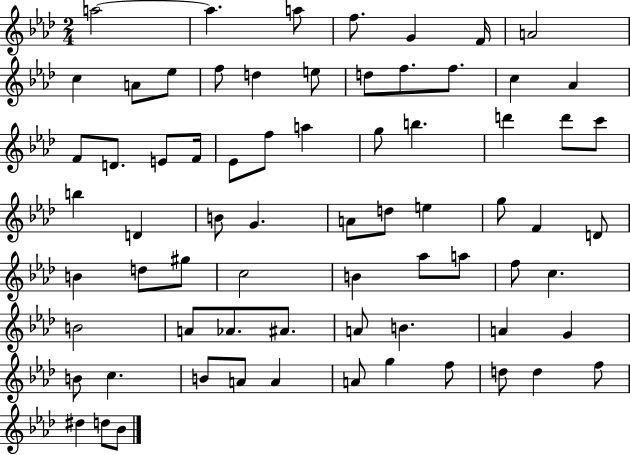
X:1
T:
M:2/4
L:1/8
K:Ab
=a4- | =a3 =a | f3/2 G2 F/2 | =A4 |
c2 =A e | f =d2 =e | =d f3/2 f3/2 | c2 A2 |
F =D3/2 =E F/2 | E f =a2 | g =b3 | =d'2 =d' c' |
=b2 =D2 | =B G3 | =A =d =e2 | g F2 =D |
=B2 =d ^g | c4 | =B2 a =a | f c3 |
=B4 | =A _A3/2 ^A3/2 | =A =B3 | =A2 G2 |
=B c3 | =B =A =A2 | =A g2 f | =d =d2 f |
^d2 =d B |]